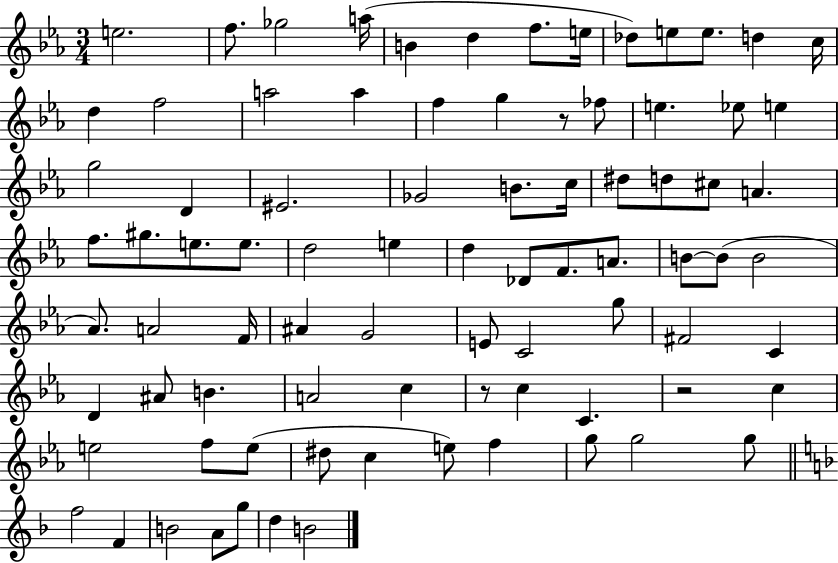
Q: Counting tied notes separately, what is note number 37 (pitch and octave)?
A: E5